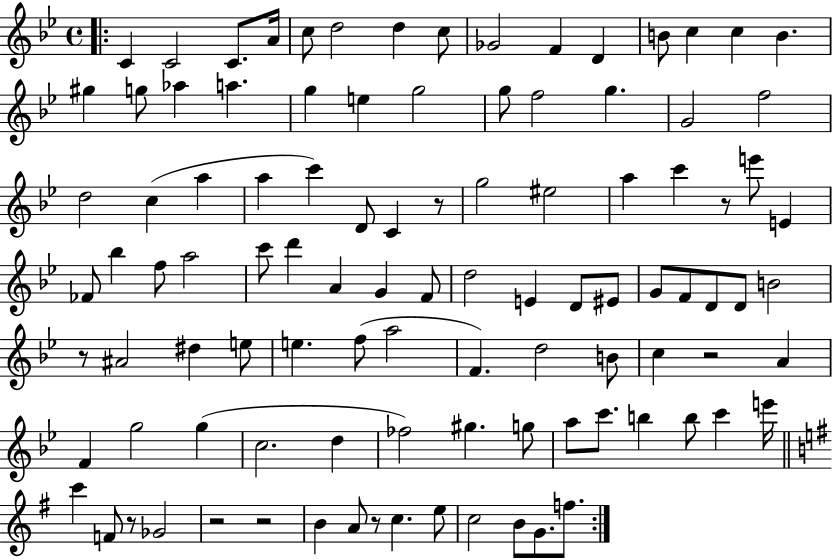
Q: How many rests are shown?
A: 8